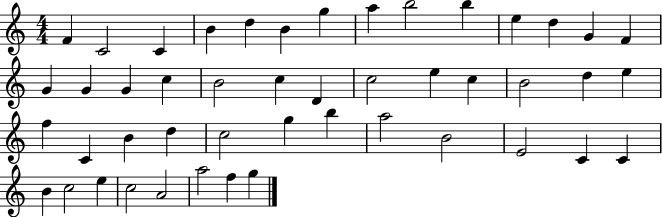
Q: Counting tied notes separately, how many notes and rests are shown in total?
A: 47